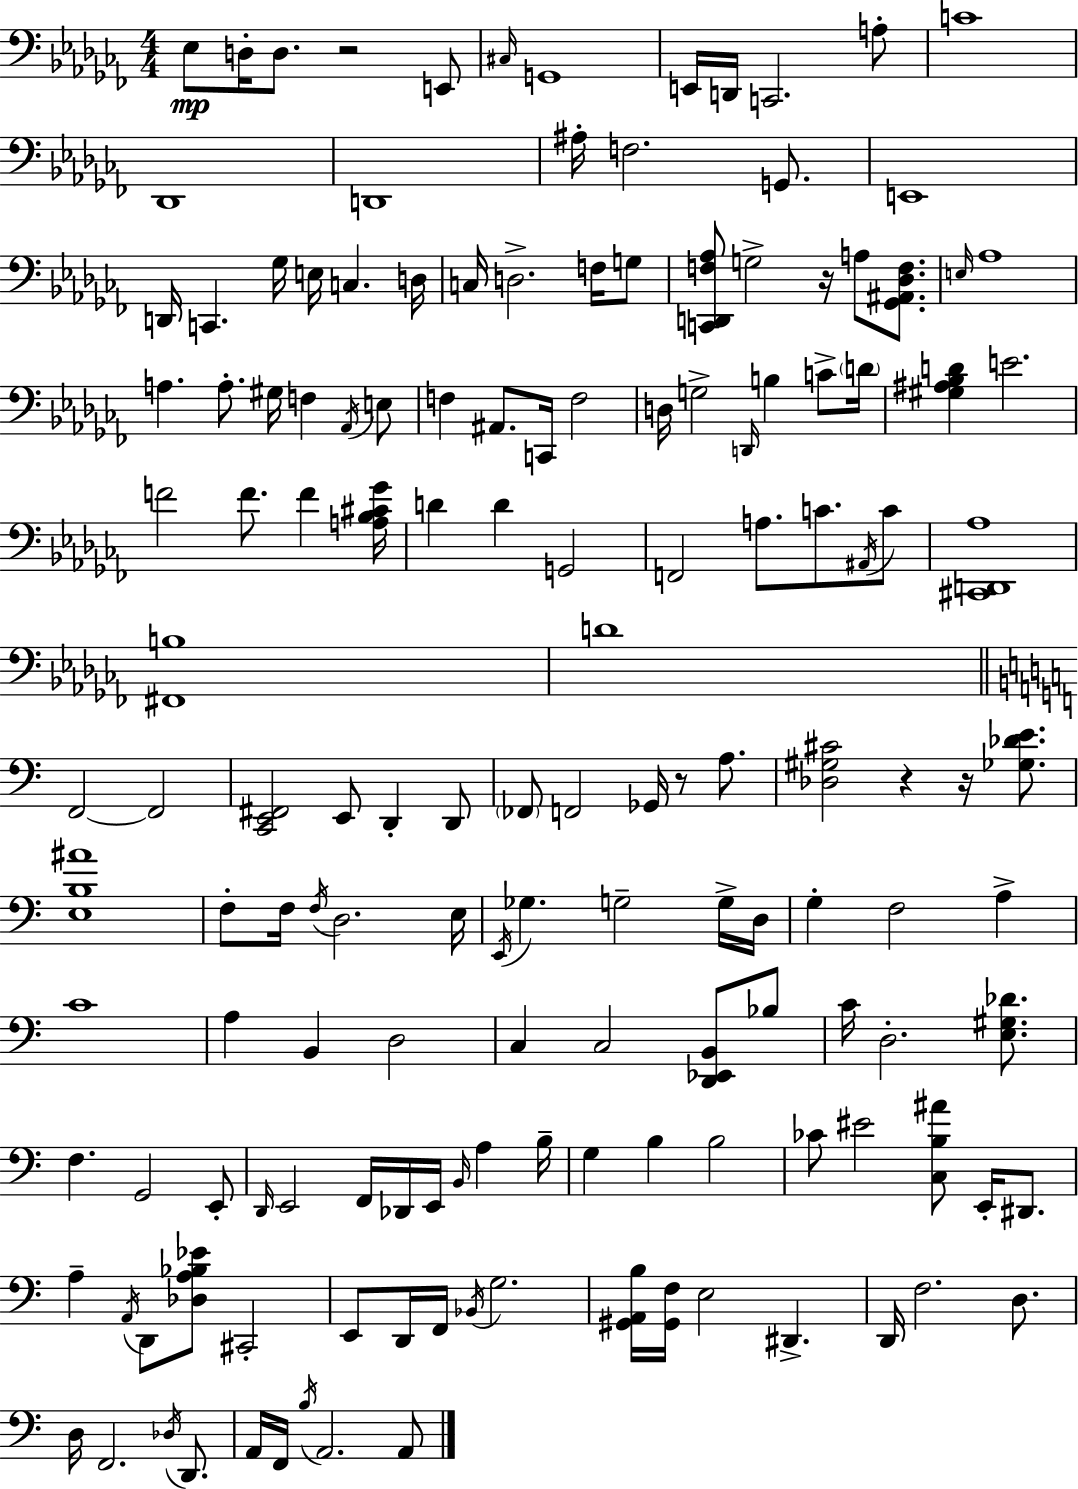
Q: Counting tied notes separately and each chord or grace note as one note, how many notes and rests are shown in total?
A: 153